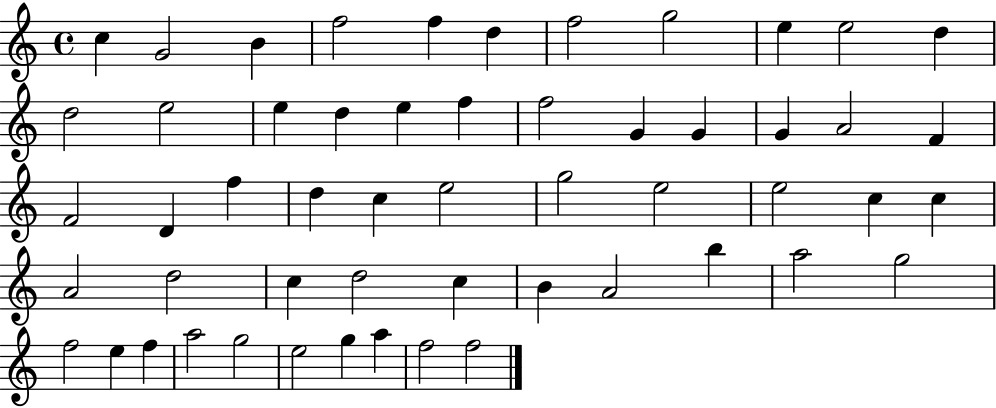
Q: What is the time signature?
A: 4/4